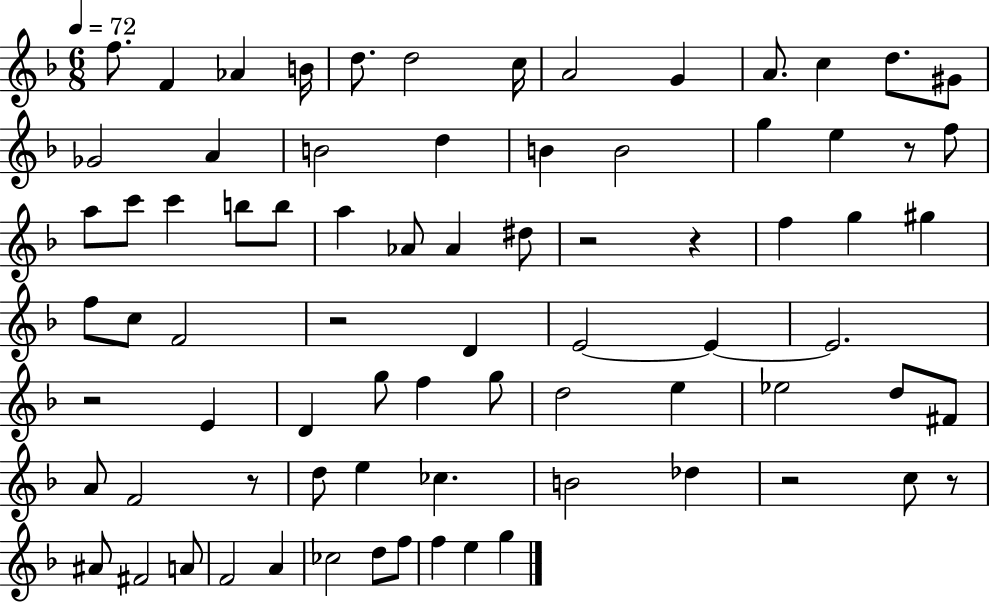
F5/e. F4/q Ab4/q B4/s D5/e. D5/h C5/s A4/h G4/q A4/e. C5/q D5/e. G#4/e Gb4/h A4/q B4/h D5/q B4/q B4/h G5/q E5/q R/e F5/e A5/e C6/e C6/q B5/e B5/e A5/q Ab4/e Ab4/q D#5/e R/h R/q F5/q G5/q G#5/q F5/e C5/e F4/h R/h D4/q E4/h E4/q E4/h. R/h E4/q D4/q G5/e F5/q G5/e D5/h E5/q Eb5/h D5/e F#4/e A4/e F4/h R/e D5/e E5/q Cb5/q. B4/h Db5/q R/h C5/e R/e A#4/e F#4/h A4/e F4/h A4/q Cb5/h D5/e F5/e F5/q E5/q G5/q